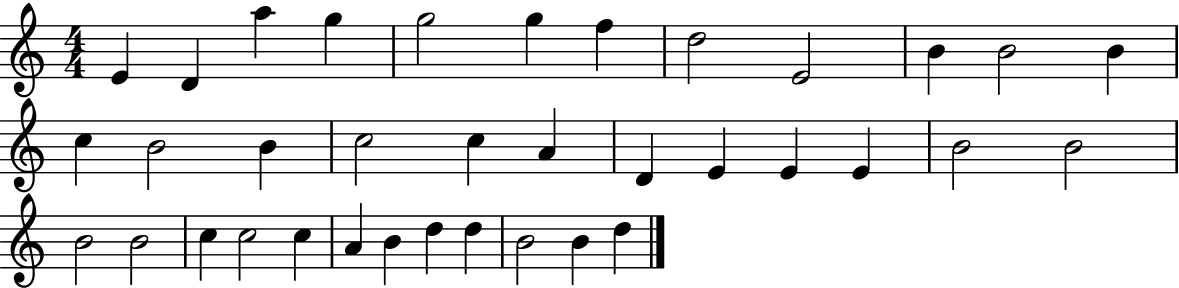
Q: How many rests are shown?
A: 0